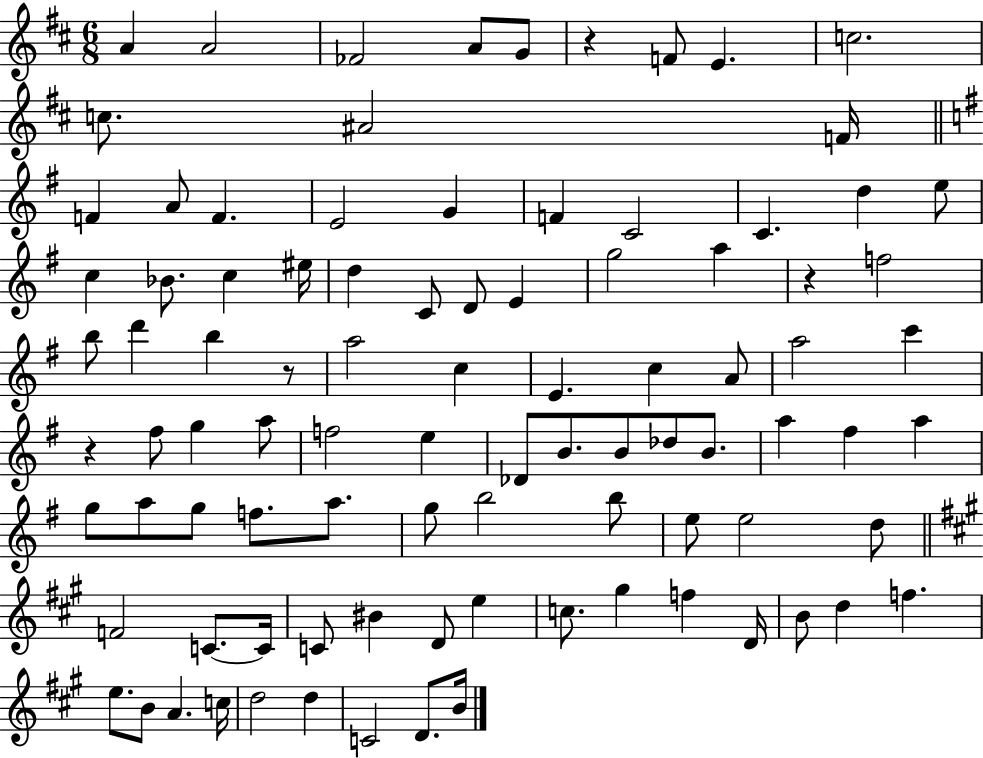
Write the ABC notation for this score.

X:1
T:
M:6/8
L:1/8
K:D
A2 A4 | _F4 A G | z2 =F E3 | =c6 |
=c3/2 ^A4 =F/2 ||
K:G
=F2 A =F3 | E4 G2 | =F2 C4 | C3 d2 e |
c2 _B3/2 c2 ^e/2 | d2 C D E2 | g4 a2 | z2 =f4 |
b d'2 b2 z | a4 c2 | E3 c2 A | a4 c'2 |
z2 f g2 a | =f4 e2 | _D B3/2 B _d B3/2 | a2 f2 a2 |
g a g =f3/2 a3/2 | g b4 b | e e4 d ||
K:A
=F4 =C3/2- =C/2 | =C ^B2 D e2 | =c3/2 g2 =f2 D/2 | B d2 =f3 |
e3/2 B A3 =c/2 | d4 d2 | =C4 D3/2 B/2 |]